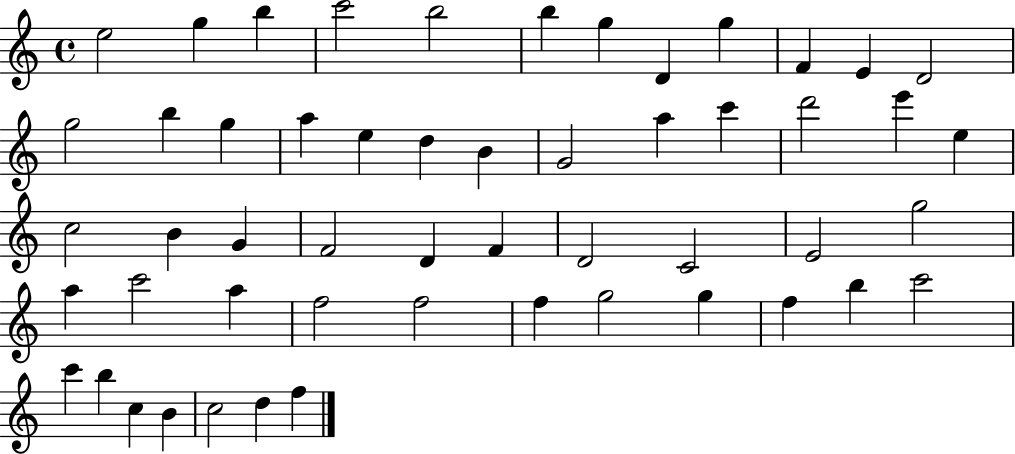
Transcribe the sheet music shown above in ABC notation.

X:1
T:
M:C
L:1/8
K:C
e4 g2 b2 | c'4 b4 | b2 g2 D2 g2 | F2 E2 D4 |
g4 b2 g2 | a2 e2 d2 B2 | G4 a2 c'2 | d'4 e'2 e2 |
c4 B2 G2 | F4 D2 F2 | D4 C4 | E4 g4 |
a2 c'4 a2 | f4 f4 | f2 g4 g2 | f2 b2 c'4 |
c'2 b2 c2 B2 | c4 d2 f2 |]